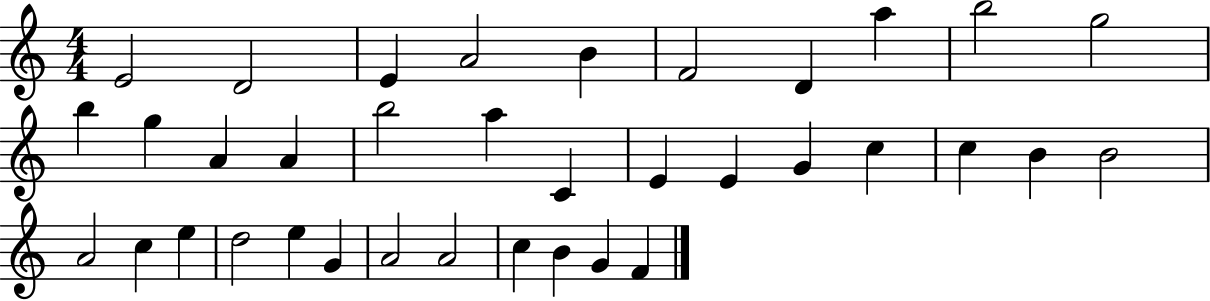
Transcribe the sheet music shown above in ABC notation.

X:1
T:
M:4/4
L:1/8
K:C
E4 D4 | E2 A4 B2 | F4 D2 a2 | b4 g4 |
b2 g2 A2 A2 | b4 a2 C2 | E2 E2 G2 c2 | c2 B2 B4 |
A4 c2 e2 | d4 e2 G2 | A4 A4 | c2 B2 G2 F2 |]